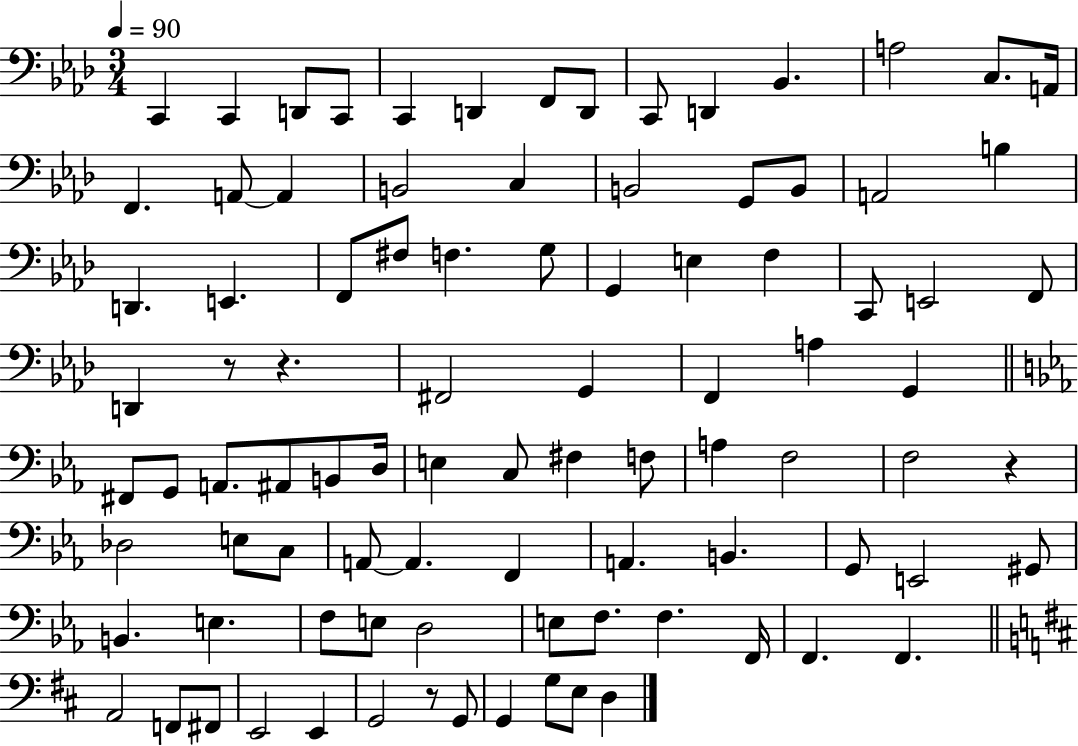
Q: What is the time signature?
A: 3/4